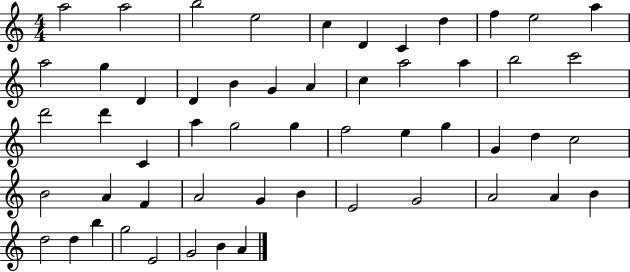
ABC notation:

X:1
T:
M:4/4
L:1/8
K:C
a4 a4 | b4 e4 | c2 D2 C2 d2 | f2 e4 a2 |
a4 g2 D2 | D2 B2 G2 A2 | c2 a4 a2 | b4 c'4 |
d'4 d'2 C2 | a2 g4 g2 | f4 e2 g2 | G2 d2 c4 |
B4 A2 F2 | A4 G2 B2 | E4 G4 | A4 A2 B2 |
d4 d2 b2 | g4 E4 | G4 B2 A2 |]